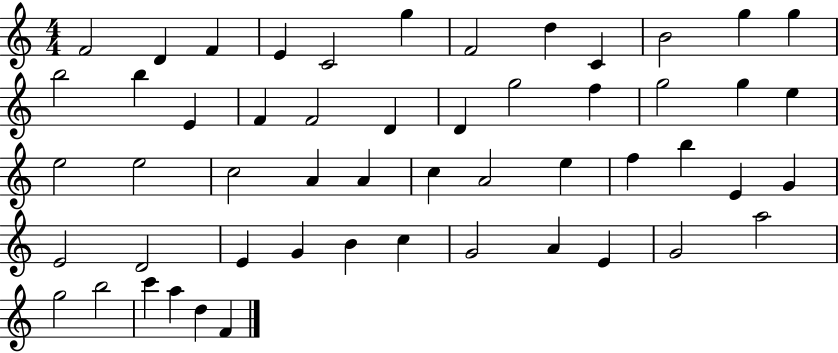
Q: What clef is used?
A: treble